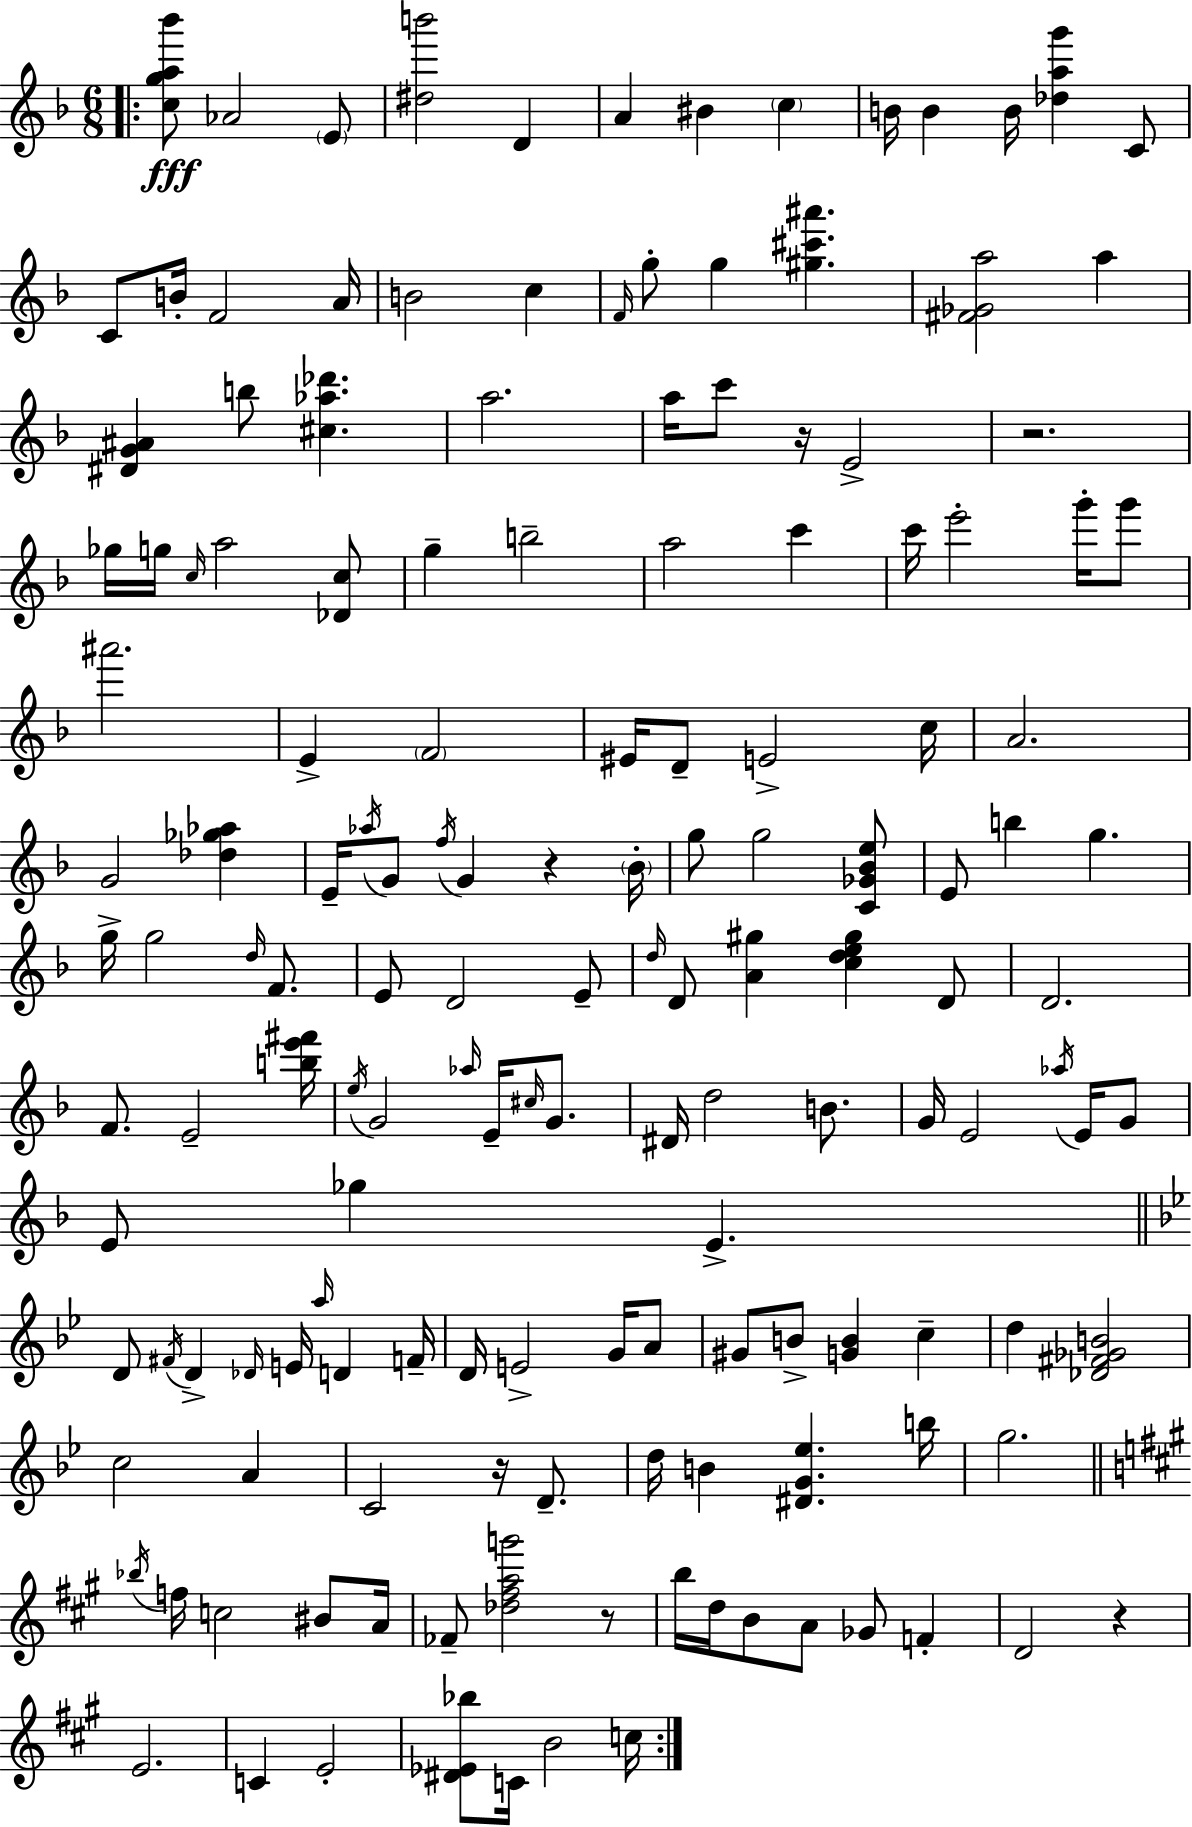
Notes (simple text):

[C5,G5,A5,Bb6]/e Ab4/h E4/e [D#5,B6]/h D4/q A4/q B#4/q C5/q B4/s B4/q B4/s [Db5,A5,G6]/q C4/e C4/e B4/s F4/h A4/s B4/h C5/q {F4/s} G5/e G5/q [G#5,C#6,A#6]/q. [F#4,Gb4,A5]/h A5/q [D#4,G4,A#4]/q B5/e [C#5,Ab5,Db6]/q. A5/h. A5/s C6/e R/s E4/h R/h. Gb5/s G5/s {C5/s} A5/h [Db4,C5]/e G5/q B5/h A5/h C6/q C6/s E6/h G6/s G6/e A#6/h. E4/q F4/h E#4/s D4/e E4/h C5/s A4/h. G4/h [Db5,Gb5,Ab5]/q E4/s {Ab5/s} G4/e {F5/s} G4/q R/q Bb4/s G5/e G5/h [C4,Gb4,Bb4,E5]/e E4/e B5/q G5/q. G5/s G5/h {D5/s} F4/e. E4/e D4/h E4/e {D5/s} D4/e [A4,G#5]/q [C5,D5,E5,G#5]/q D4/e D4/h. F4/e. E4/h [B5,E6,F#6]/s {E5/s} G4/h {Ab5/s} E4/s {C#5/s} G4/e. D#4/s D5/h B4/e. G4/s E4/h {Ab5/s} E4/s G4/e E4/e Gb5/q E4/q. D4/e {F#4/s} D4/q {Db4/s} E4/s {A5/s} D4/q F4/s D4/s E4/h G4/s A4/e G#4/e B4/e [G4,B4]/q C5/q D5/q [Db4,F#4,Gb4,B4]/h C5/h A4/q C4/h R/s D4/e. D5/s B4/q [D#4,G4,Eb5]/q. B5/s G5/h. {Bb5/s} F5/s C5/h B#4/e A4/s Fb4/e [Db5,F#5,A5,G6]/h R/e B5/s D5/s B4/e A4/e Gb4/e F4/q D4/h R/q E4/h. C4/q E4/h [D#4,Eb4,Bb5]/e C4/s B4/h C5/s